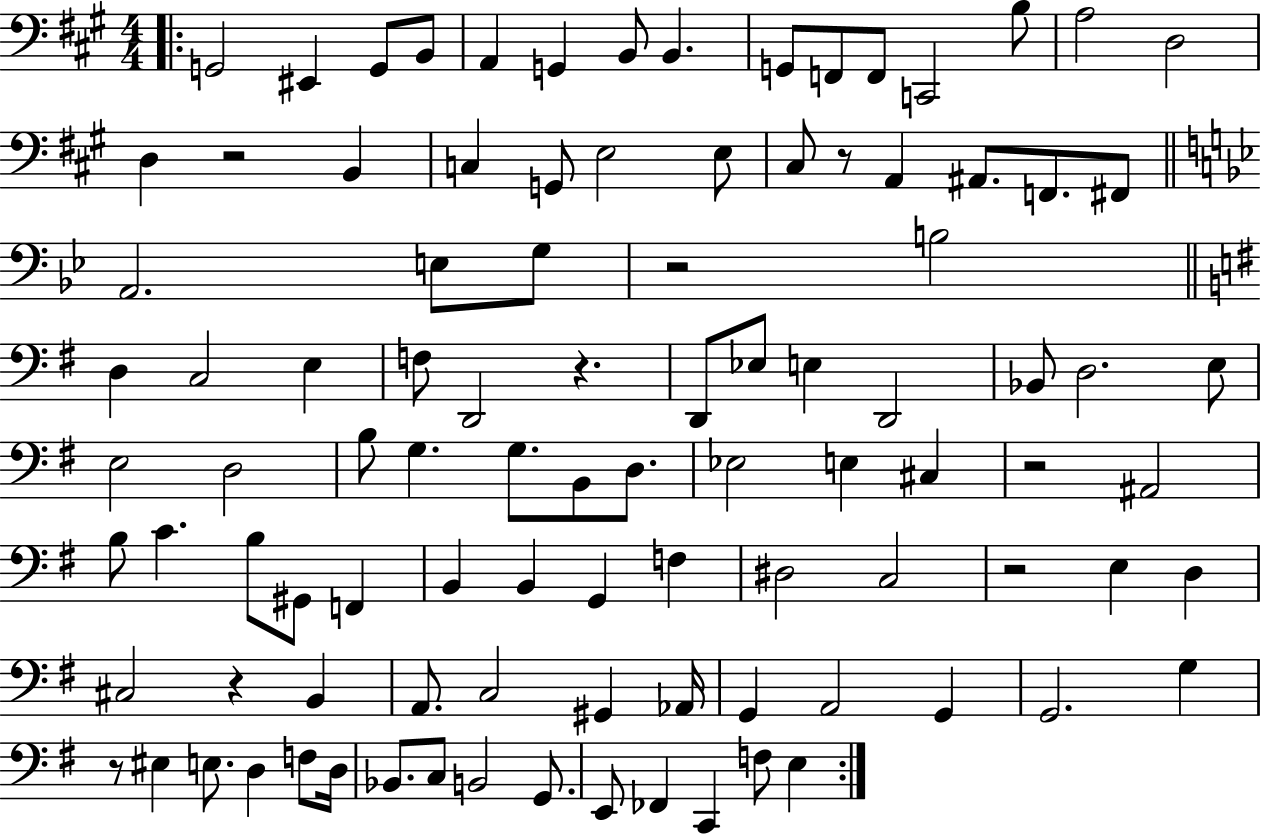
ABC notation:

X:1
T:
M:4/4
L:1/8
K:A clef=bass
|: =G,,4 ^E,,2 =G,, B,, | A,,2 =G,,2 B,, B,,3 | =G,, =F,, =F,, =C,,4 B, | A,4 D,4 |
D,2 z4 B,,2 | =C,2 =G,, E,4 E, | C, z A,,2 ^A,,3/2 =F,,3/2 ^F,, ||
K:Bb clef=bass
A,,6 =E, G, | z4 =B,4 ||
K:G clef=bass
D,2 C,4 E,2 | =F, D,,4 z3 | D,, _E, =E,2 D,,4 | _B,, D,6 E, |
E,4 D,4 | B, G,3 G,3/2 B,, D,3/2 | _E,4 =E,2 ^C,2 | z4 ^A,,4 |
B, C3 B, ^G,, =F,,2 | B,,2 B,,2 G,,2 =F,2 | ^D,4 C,4 | z4 E,2 D,2 |
^C,4 z2 B,,2 | A,,3/2 C,4 ^G,,2 _A,,/2 | G,,2 A,,4 G,,2 | G,,6 G,2 |
z ^E,2 =E,3/2 D,2 =F, D,/2 | _B,,3/2 C, =B,,4 G,,3/2 | E,, _F,,2 C,,2 =F, E,2 :|